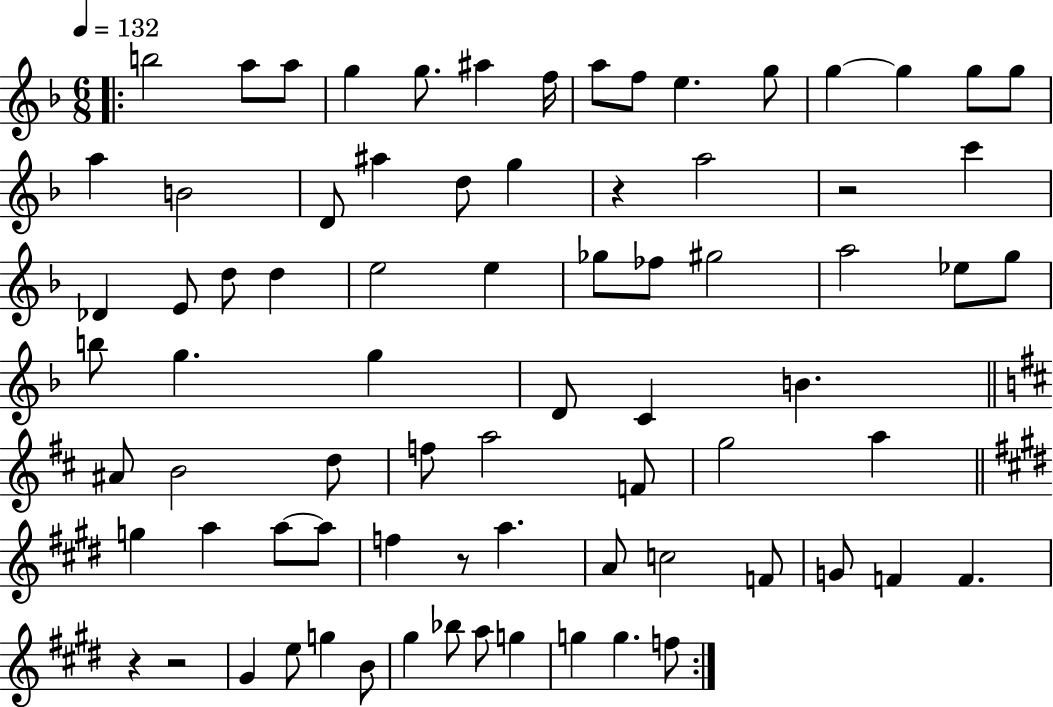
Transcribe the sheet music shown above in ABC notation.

X:1
T:
M:6/8
L:1/8
Q:1/4=132
K:F
|: =b4 a a | g2 g3/2 ^a2 f/2 | a f e3 g | g2- g2 g g |
a2 =B4 | D ^a2 d g2 | z2 a4 | z4 c'2 |
_D2 E =d =d2 | e4 e2 | _g _f ^g4 | a4 _e g |
=b g3 g2 | D C2 =B3 ||
K:D
^A B4 d | =f a4 =F | g4 a2 ||
K:E
=g2 a2 a- a | =f2 z a3 | A =c4 =F | =G =F2 =F3 |
z2 z4 | G2 e =g2 B | g2 _b a =g2 | =g2 =g3 =f :|